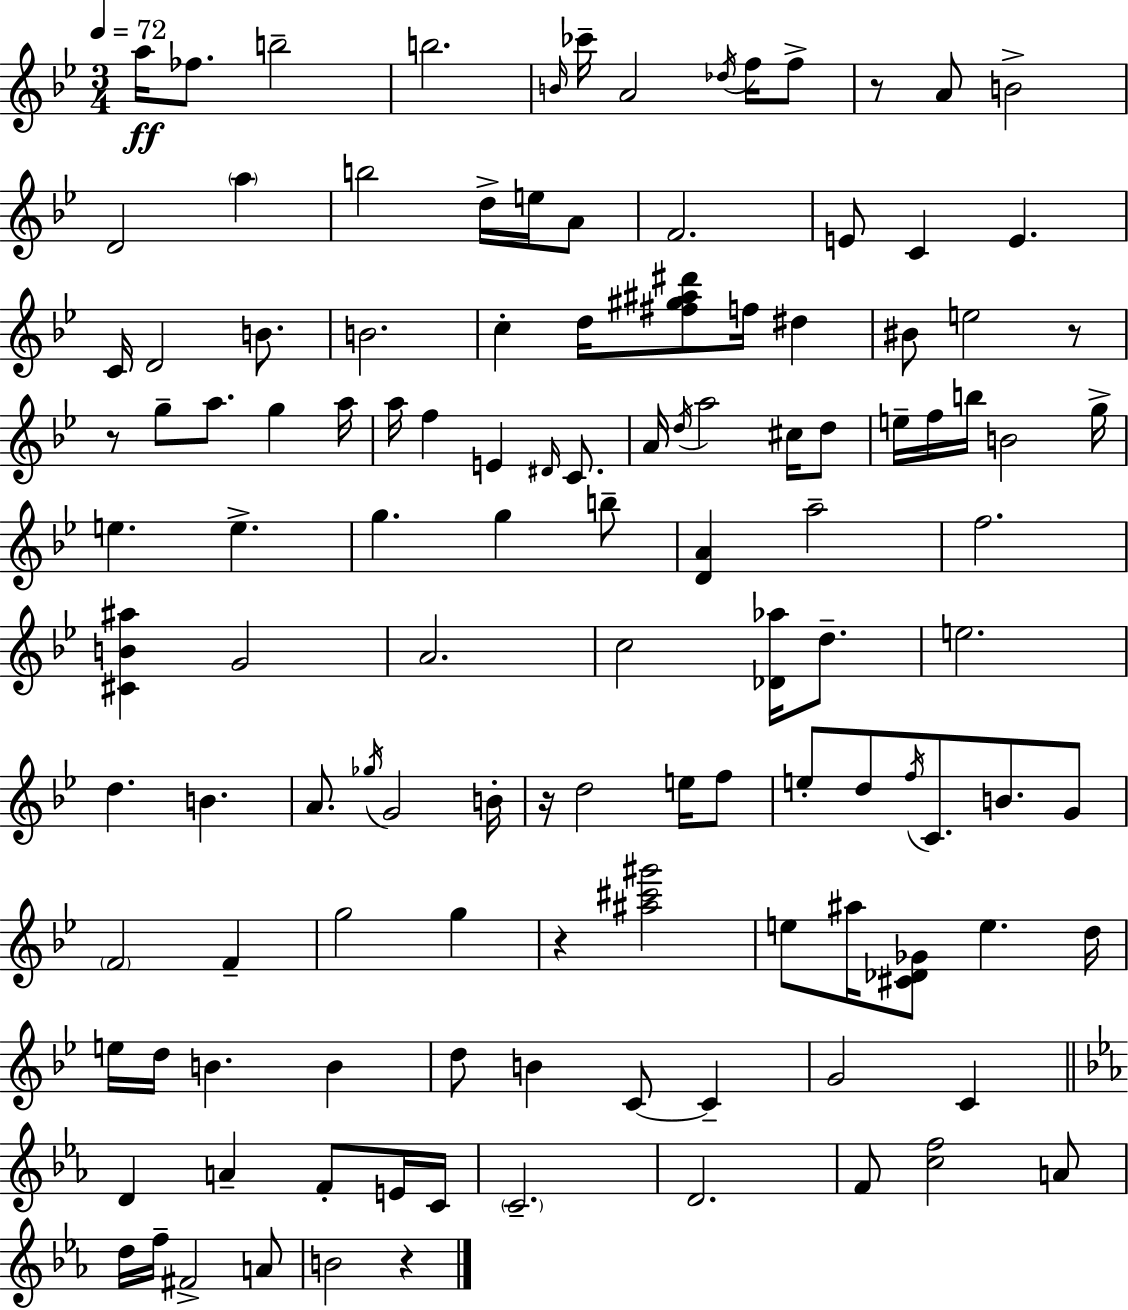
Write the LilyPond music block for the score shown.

{
  \clef treble
  \numericTimeSignature
  \time 3/4
  \key g \minor
  \tempo 4 = 72
  a''16\ff fes''8. b''2-- | b''2. | \grace { b'16 } ces'''16-- a'2 \acciaccatura { des''16 } f''16 f''8-> | r8 a'8 b'2-> | \break d'2 \parenthesize a''4 | b''2 d''16-> e''16 a'8 | f'2. | e'8 c'4 e'4. | \break c'16 d'2 b'8. | b'2. | c''4-. d''16 <fis'' gis'' ais'' dis'''>8 f''16 dis''4 | bis'8 e''2 r8 | \break r8 g''8-- a''8. g''4 a''16 | a''16 f''4 e'4 \grace { dis'16 } c'8. | a'16 \acciaccatura { d''16 } a''2 cis''16 d''8 | e''16-- f''16 b''16 b'2 g''16-> | \break e''4. e''4.-> | g''4. g''4 b''8-- | <d' a'>4 a''2-- | f''2. | \break <cis' b' ais''>4 g'2 | a'2. | c''2 <des' aes''>16 d''8.-- | e''2. | \break d''4. b'4. | a'8. \acciaccatura { ges''16 } g'2 b'16-. | r16 d''2 e''16 f''8 | e''8-. d''8 \acciaccatura { f''16 } c'8. b'8. g'8 | \break \parenthesize f'2 f'4-- | g''2 g''4 | r4 <ais'' cis''' gis'''>2 | e''8 ais''16 <cis' des' ges'>8 e''4. d''16 | \break e''16 d''16 b'4. b'4 | d''8 b'4 c'8~ c'4-- | g'2 c'4 | \bar "||" \break \key ees \major d'4 a'4-- f'8-. e'16 c'16 | \parenthesize c'2.-- | d'2. | f'8 <c'' f''>2 a'8 | \break d''16 f''16-- fis'2-> a'8 | b'2 r4 | \bar "|."
}